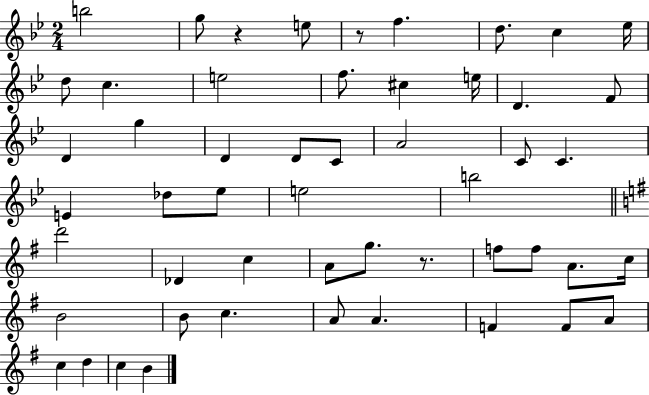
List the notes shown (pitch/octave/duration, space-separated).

B5/h G5/e R/q E5/e R/e F5/q. D5/e. C5/q Eb5/s D5/e C5/q. E5/h F5/e. C#5/q E5/s D4/q. F4/e D4/q G5/q D4/q D4/e C4/e A4/h C4/e C4/q. E4/q Db5/e Eb5/e E5/h B5/h D6/h Db4/q C5/q A4/e G5/e. R/e. F5/e F5/e A4/e. C5/s B4/h B4/e C5/q. A4/e A4/q. F4/q F4/e A4/e C5/q D5/q C5/q B4/q